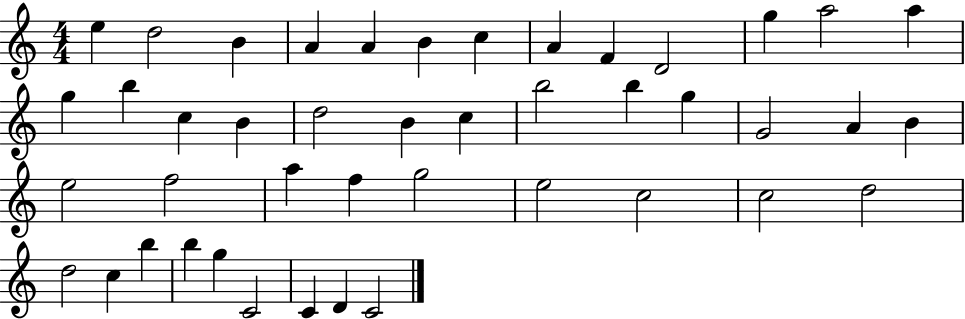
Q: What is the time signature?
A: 4/4